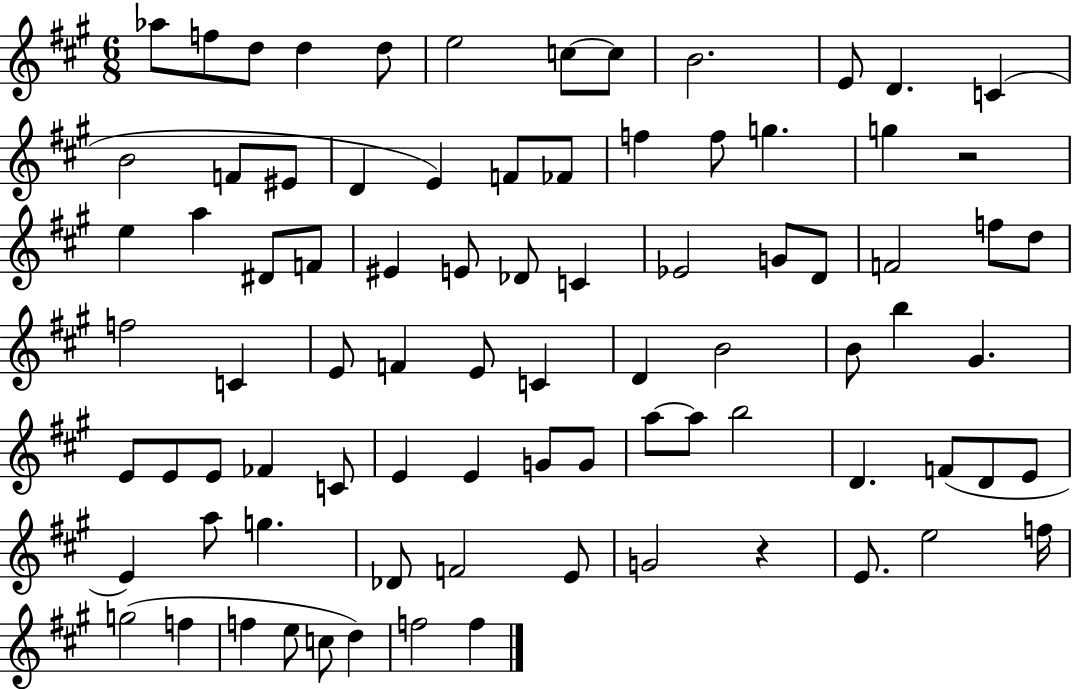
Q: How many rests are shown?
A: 2